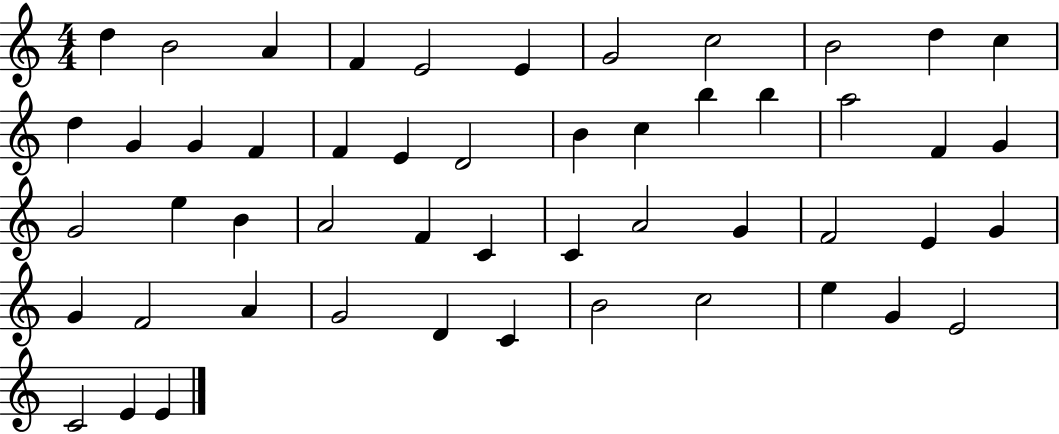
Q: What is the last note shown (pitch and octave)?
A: E4